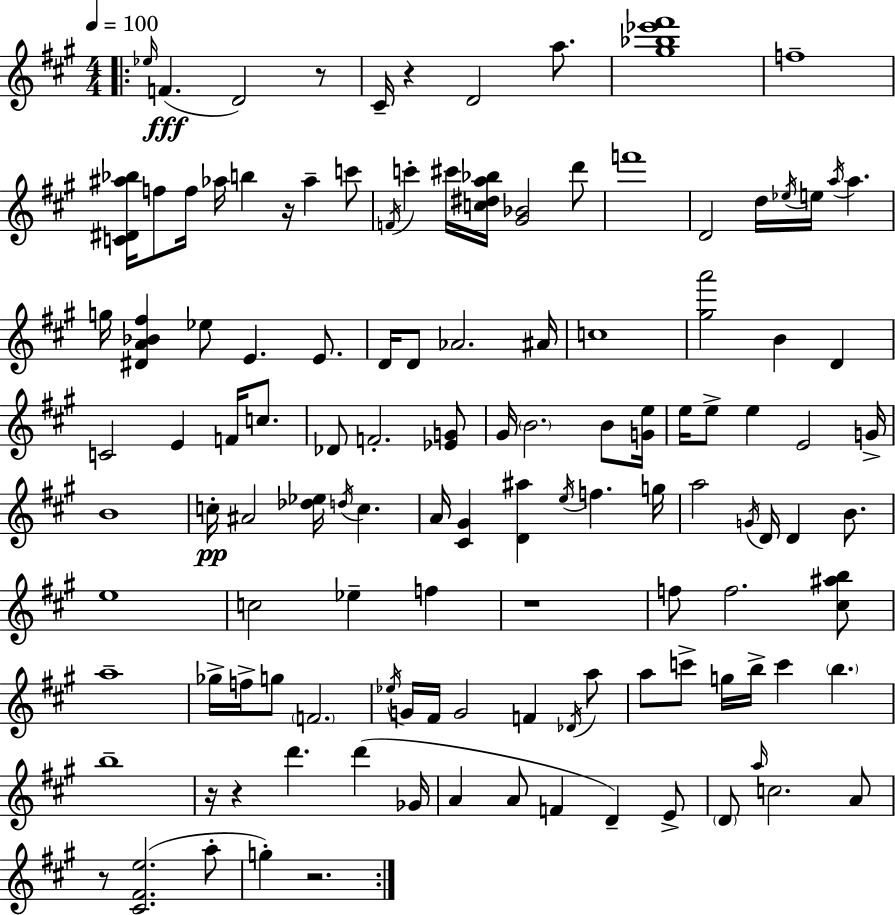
{Eb5/s} F4/q. D4/h R/e C#4/s R/q D4/h A5/e. [G#5,Bb5,Eb6,F#6]/w F5/w [C4,D#4,A#5,Bb5]/s F5/e F5/s Ab5/s B5/q R/s Ab5/q C6/e {F4/s} C6/q C#6/s [C5,D#5,A5,Bb5]/s [G#4,Bb4]/h D6/e F6/w D4/h D5/s {Eb5/s} E5/s {A5/s} A5/q. G5/s [D#4,A4,Bb4,F#5]/q Eb5/e E4/q. E4/e. D4/s D4/e Ab4/h. A#4/s C5/w [G#5,A6]/h B4/q D4/q C4/h E4/q F4/s C5/e. Db4/e F4/h. [Eb4,G4]/e G#4/s B4/h. B4/e [G4,E5]/s E5/s E5/e E5/q E4/h G4/s B4/w C5/s A#4/h [Db5,Eb5]/s {D5/s} C5/q. A4/s [C#4,G#4]/q [D4,A#5]/q {E5/s} F5/q. G5/s A5/h {G4/s} D4/s D4/q B4/e. E5/w C5/h Eb5/q F5/q R/w F5/e F5/h. [C#5,A#5,B5]/e A5/w Gb5/s F5/s G5/e F4/h. {Eb5/s} G4/s F#4/s G4/h F4/q {Db4/s} A5/e A5/e C6/e G5/s B5/s C6/q B5/q. B5/w R/s R/q D6/q. D6/q Gb4/s A4/q A4/e F4/q D4/q E4/e D4/e {A5/s} C5/h. A4/e R/e [C#4,F#4,E5]/h. A5/e G5/q R/h.